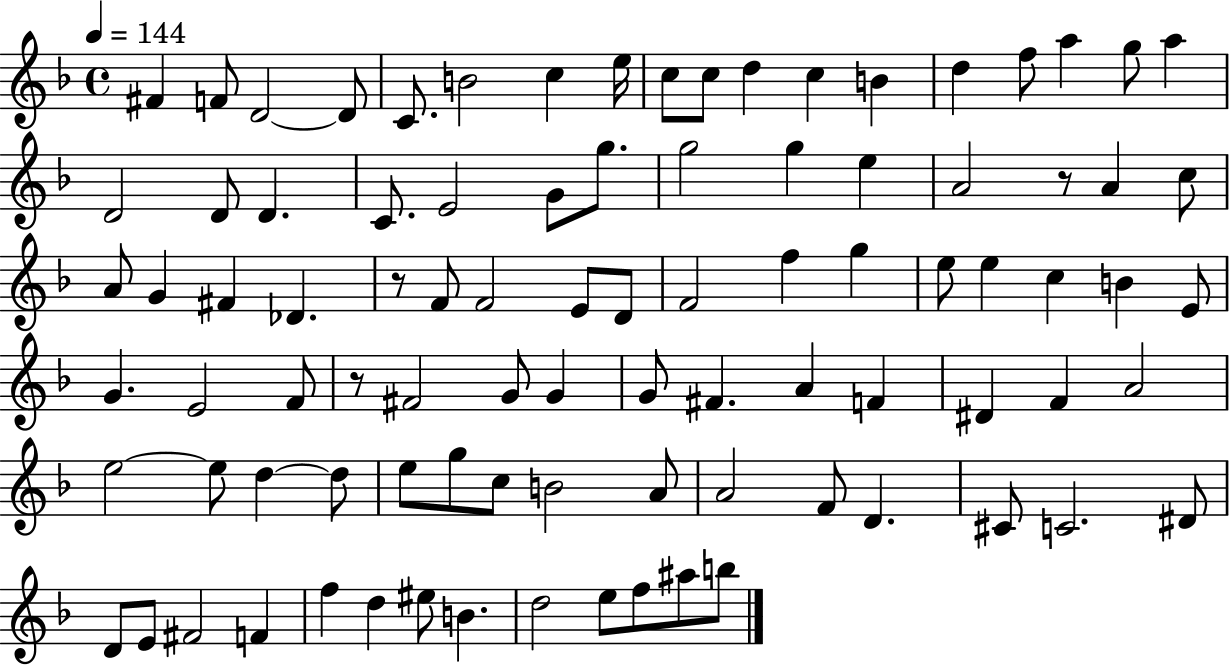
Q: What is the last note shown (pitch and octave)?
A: B5